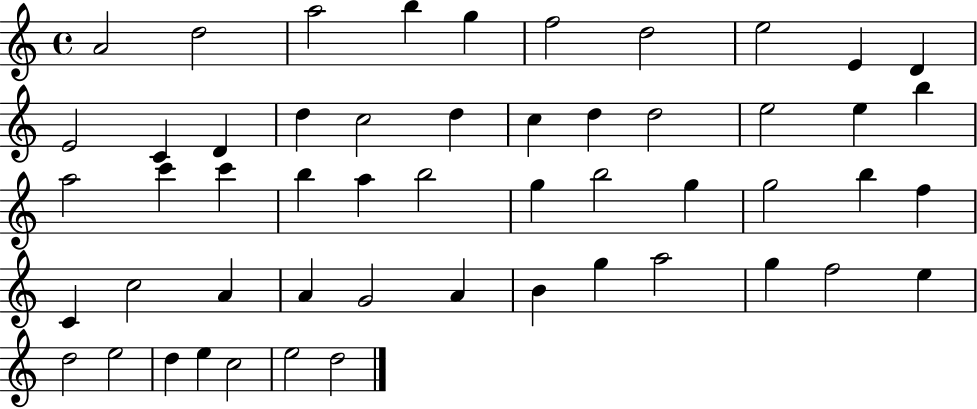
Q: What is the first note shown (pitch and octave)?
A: A4